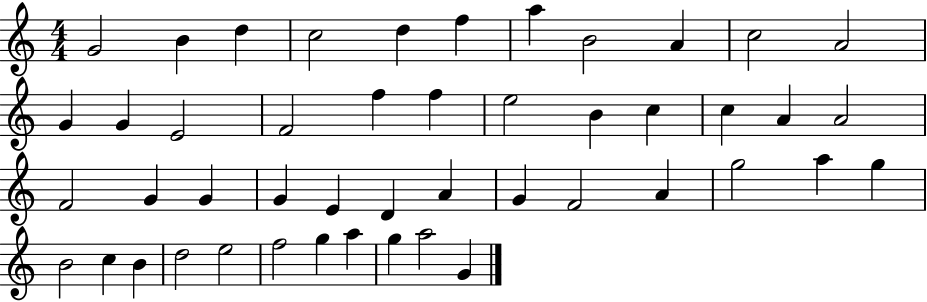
G4/h B4/q D5/q C5/h D5/q F5/q A5/q B4/h A4/q C5/h A4/h G4/q G4/q E4/h F4/h F5/q F5/q E5/h B4/q C5/q C5/q A4/q A4/h F4/h G4/q G4/q G4/q E4/q D4/q A4/q G4/q F4/h A4/q G5/h A5/q G5/q B4/h C5/q B4/q D5/h E5/h F5/h G5/q A5/q G5/q A5/h G4/q